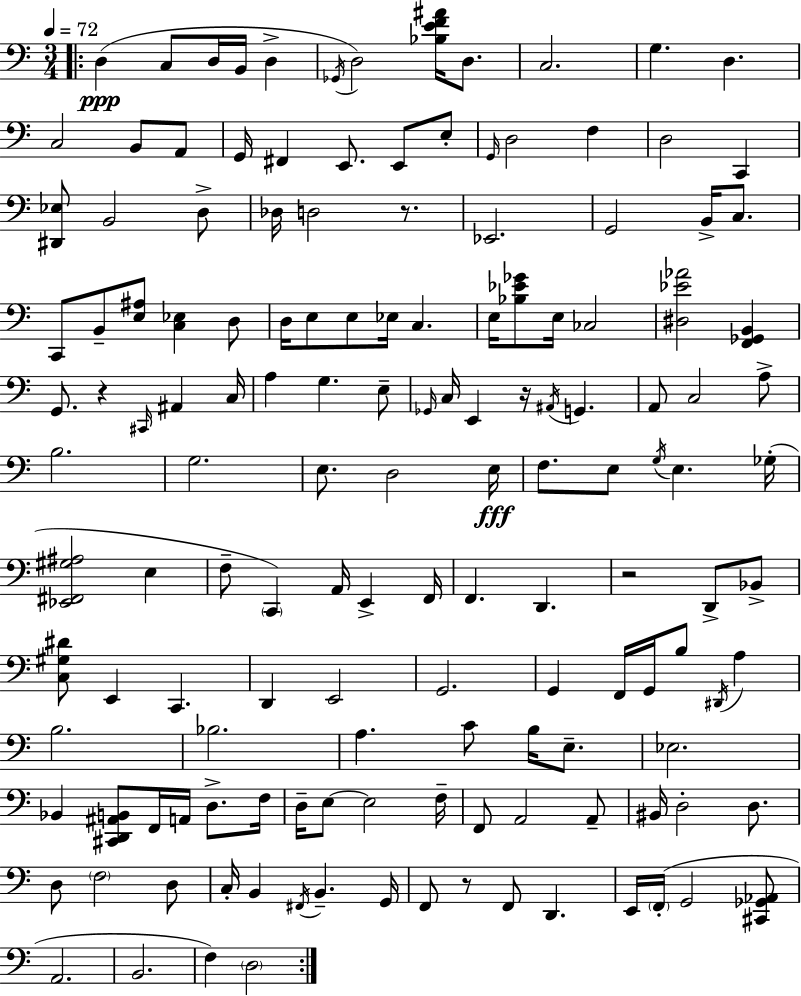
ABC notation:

X:1
T:
M:3/4
L:1/8
Q:1/4=72
K:Am clef=bass
|: (!ppp!D,2 C, D,/2 B,,/2 !accent!D,2 | {/_G,,/2} D,4) [_B,EF^A]/2 D,3/2 | C,6 | G,3 D,3 |
C,4 B,, A,, | G,,/2 ^F,,2 E,,3/2 E,, .E, | {G,,/2} D,4 F,2 | D,4 C,,2 |
[^D,,_E,] B,,4 !accent!=D, | _D,/2 =D,4 z3/2 | _E,,6 | G,,4 !accent!B,,/2 C,3/2 |
C,, !tenuto!B,, [E,^A,] [C,_E,]2 D, | D,/2 E, E, _E,/2 C,3 | E,/2 [_B,_E_G] =E,/2 _C,4 | [^D,_E_A]4 [F,,_G,,B,,]2 |
G,,3/2 z2 {^C,,/2} ^A,,2 =C,/2 | A,2 G,3 !tenuto!E, | {_G,,/2} C,/2 E,,2 z/2 {/^A,,/2} =G,,3 | A,, C,4 !accent!A, |
B,6 | G,6 | E,3/2 D,4 !fff!E,/2 | F,3/2 E, {/G,/2} E,3 (._G,/2 |
[_E,,^F,,^G,^A,]4 =E,2 | !tenuto!F, C,,2) A,,/2 !accent!E,,2 F,,/2 | F,,3 D,,3 | z4 !accent!D,, !accent!_B,, |
[C,^G,^D] E,,2 C,,3 | D,,2 E,,4 | G,,6 | G,,2 F,,/2 G,,/2 B, {/^D,,/2} A,2 |
B,6 | _B,6 | A,3 C B,/2 !tenuto!E,3/2 | _E,6 |
_B,,2 [^C,,D,,^A,,=B,,] F,,/2 =A,,/2 !accent!D,3/2 F,/2 | !tenuto!D,/2 E,- E,4 !tenuto!F,/2 | F,, A,,4 !tenuto!A,, | ^B,,/2 .D,4 D,3/2 |
D, F,4 D, | .C,/2 B,,2 {/^F,,/2} !tenuto!B,,3 G,,/2 | F,, z F,, D,,3 | E,,/2 (.F,,/2 G,,4 [^C,,_G,,_A,,] |
A,,6 | B,,6 | F,2) D,4 :|